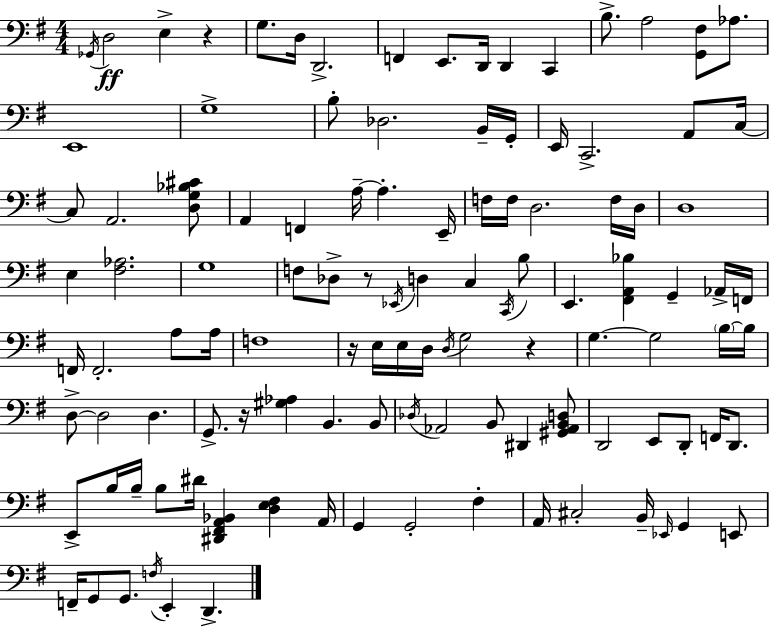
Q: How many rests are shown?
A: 5